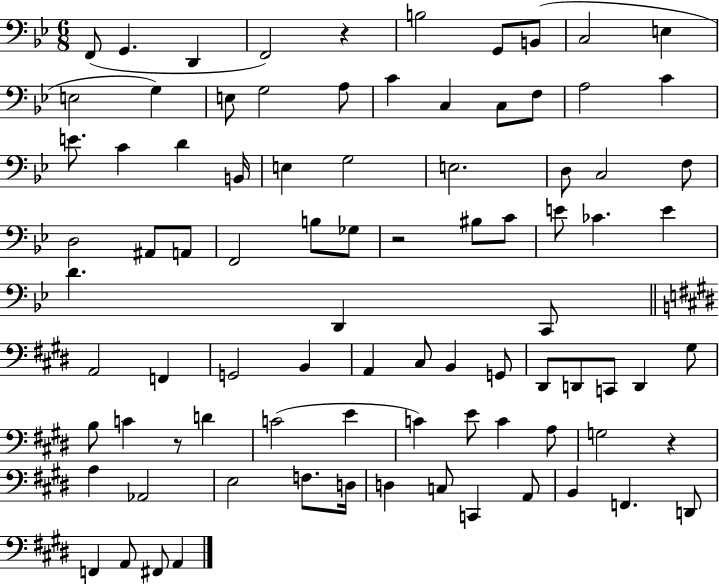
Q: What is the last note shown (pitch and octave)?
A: A2